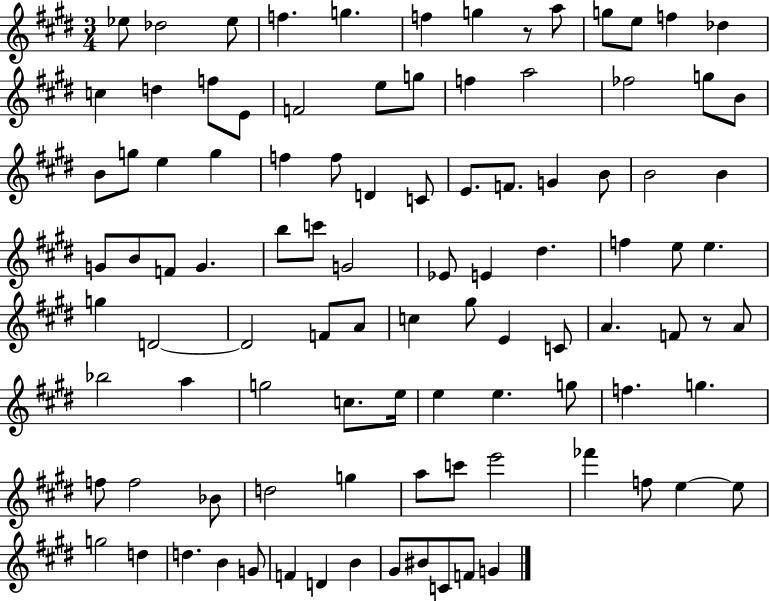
{
  \clef treble
  \numericTimeSignature
  \time 3/4
  \key e \major
  ees''8 des''2 ees''8 | f''4. g''4. | f''4 g''4 r8 a''8 | g''8 e''8 f''4 des''4 | \break c''4 d''4 f''8 e'8 | f'2 e''8 g''8 | f''4 a''2 | fes''2 g''8 b'8 | \break b'8 g''8 e''4 g''4 | f''4 f''8 d'4 c'8 | e'8. f'8. g'4 b'8 | b'2 b'4 | \break g'8 b'8 f'8 g'4. | b''8 c'''8 g'2 | ees'8 e'4 dis''4. | f''4 e''8 e''4. | \break g''4 d'2~ | d'2 f'8 a'8 | c''4 gis''8 e'4 c'8 | a'4. f'8 r8 a'8 | \break bes''2 a''4 | g''2 c''8. e''16 | e''4 e''4. g''8 | f''4. g''4. | \break f''8 f''2 bes'8 | d''2 g''4 | a''8 c'''8 e'''2 | fes'''4 f''8 e''4~ e''8 | \break g''2 d''4 | d''4. b'4 g'8 | f'4 d'4 b'4 | gis'8 bis'8 c'8 f'8 g'4 | \break \bar "|."
}